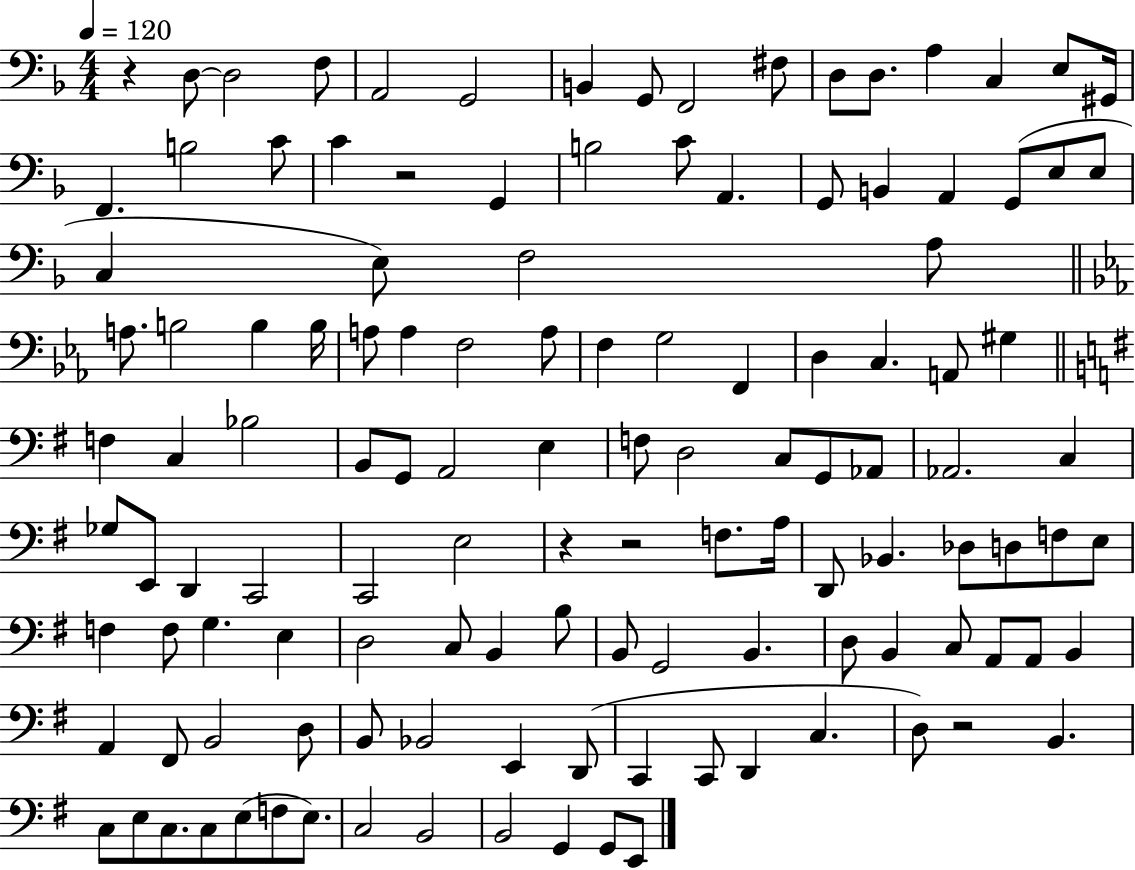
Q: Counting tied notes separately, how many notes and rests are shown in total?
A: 125